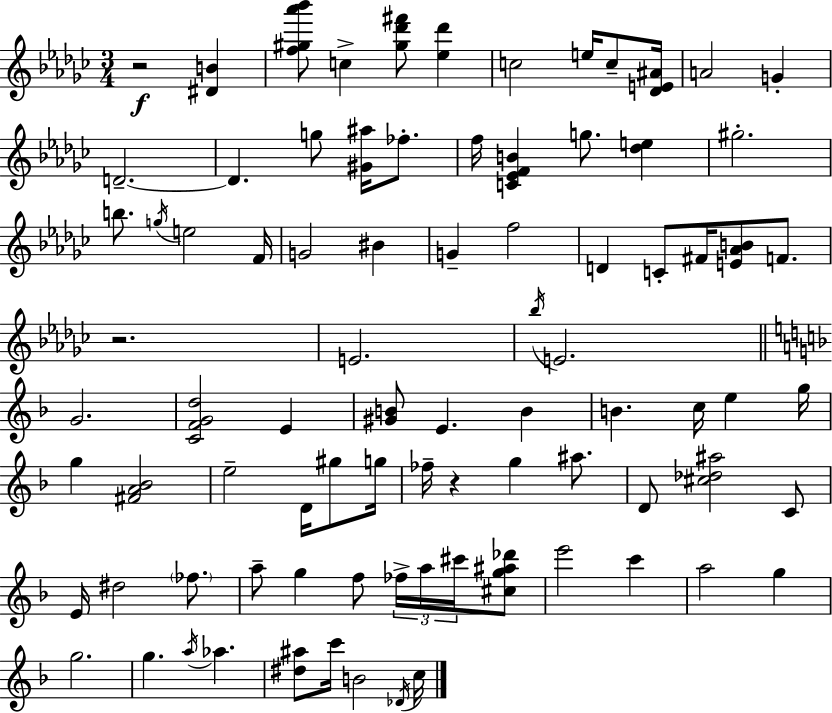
{
  \clef treble
  \numericTimeSignature
  \time 3/4
  \key ees \minor
  r2\f <dis' b'>4 | <f'' gis'' aes''' bes'''>8 c''4-> <gis'' des''' fis'''>8 <ees'' des'''>4 | c''2 e''16 c''8-- <des' e' ais'>16 | a'2 g'4-. | \break d'2.--~ | d'4. g''8 <gis' ais''>16 fes''8.-. | f''16 <c' ees' f' b'>4 g''8. <des'' e''>4 | gis''2.-. | \break b''8. \acciaccatura { g''16 } e''2 f'16 | g'2 bis'4 | g'4-- f''2 | d'4 c'8-. fis'16 <e' aes' b'>8 f'8. | \break r2. | e'2. | \acciaccatura { bes''16 } e'2. | \bar "||" \break \key f \major g'2. | <c' f' g' d''>2 e'4 | <gis' b'>8 e'4. b'4 | b'4. c''16 e''4 g''16 | \break g''4 <fis' a' bes'>2 | e''2-- d'16 gis''8 g''16 | fes''16-- r4 g''4 ais''8. | d'8 <cis'' des'' ais''>2 c'8 | \break e'16 dis''2 \parenthesize fes''8. | a''8-- g''4 f''8 \tuplet 3/2 { fes''16-> a''16 cis'''16 } <cis'' g'' ais'' des'''>8 | e'''2 c'''4 | a''2 g''4 | \break g''2. | g''4. \acciaccatura { a''16 } aes''4. | <dis'' ais''>8 c'''16 b'2 \acciaccatura { des'16 } c''16 | \bar "|."
}